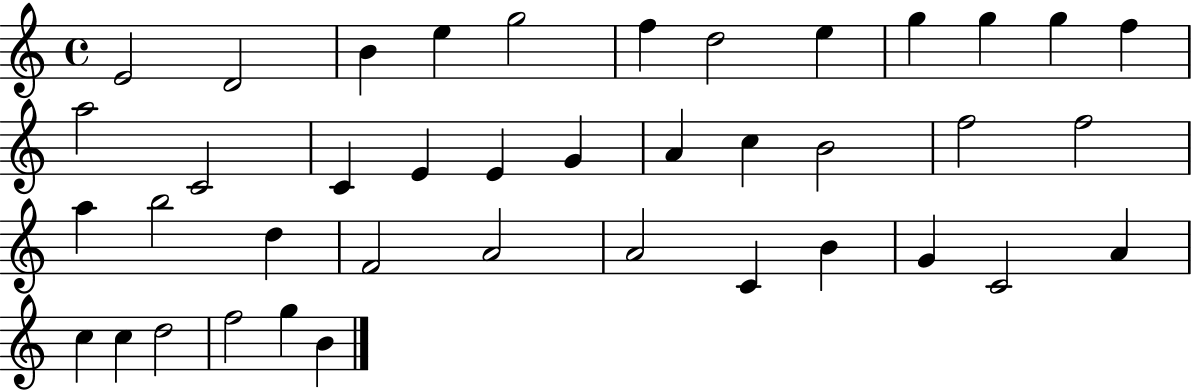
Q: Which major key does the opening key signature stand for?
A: C major